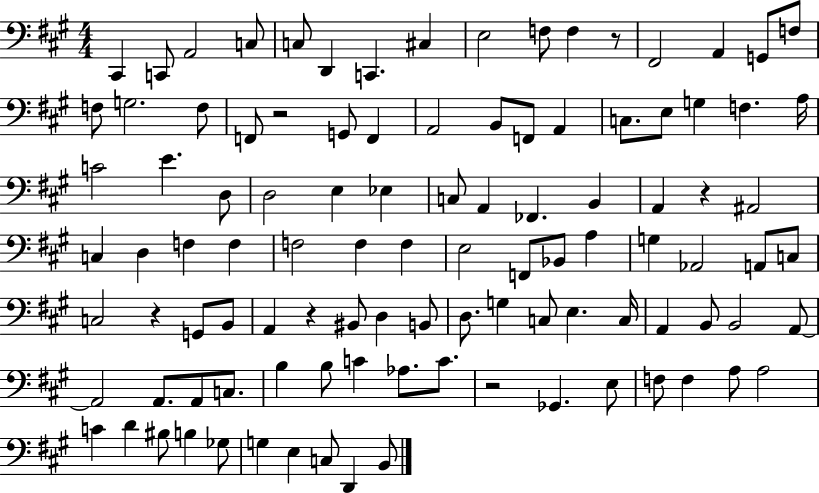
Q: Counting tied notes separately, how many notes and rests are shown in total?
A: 104